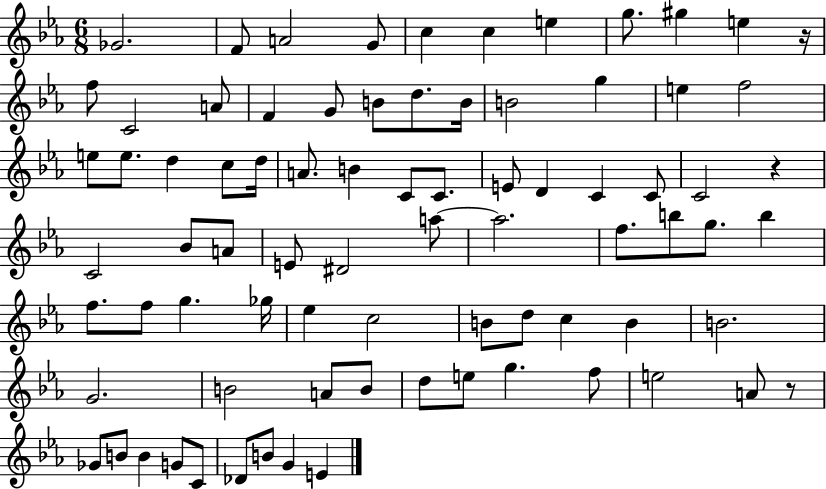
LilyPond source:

{
  \clef treble
  \numericTimeSignature
  \time 6/8
  \key ees \major
  ges'2. | f'8 a'2 g'8 | c''4 c''4 e''4 | g''8. gis''4 e''4 r16 | \break f''8 c'2 a'8 | f'4 g'8 b'8 d''8. b'16 | b'2 g''4 | e''4 f''2 | \break e''8 e''8. d''4 c''8 d''16 | a'8. b'4 c'8 c'8. | e'8 d'4 c'4 c'8 | c'2 r4 | \break c'2 bes'8 a'8 | e'8 dis'2 a''8~ | a''2. | f''8. b''8 g''8. b''4 | \break f''8. f''8 g''4. ges''16 | ees''4 c''2 | b'8 d''8 c''4 b'4 | b'2. | \break g'2. | b'2 a'8 b'8 | d''8 e''8 g''4. f''8 | e''2 a'8 r8 | \break ges'8 b'8 b'4 g'8 c'8 | des'8 b'8 g'4 e'4 | \bar "|."
}